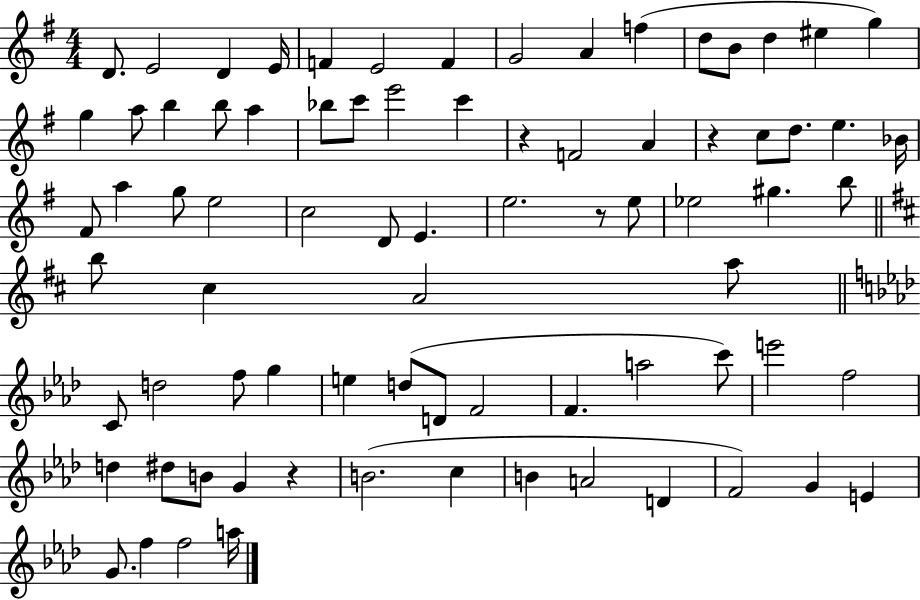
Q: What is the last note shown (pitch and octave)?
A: A5